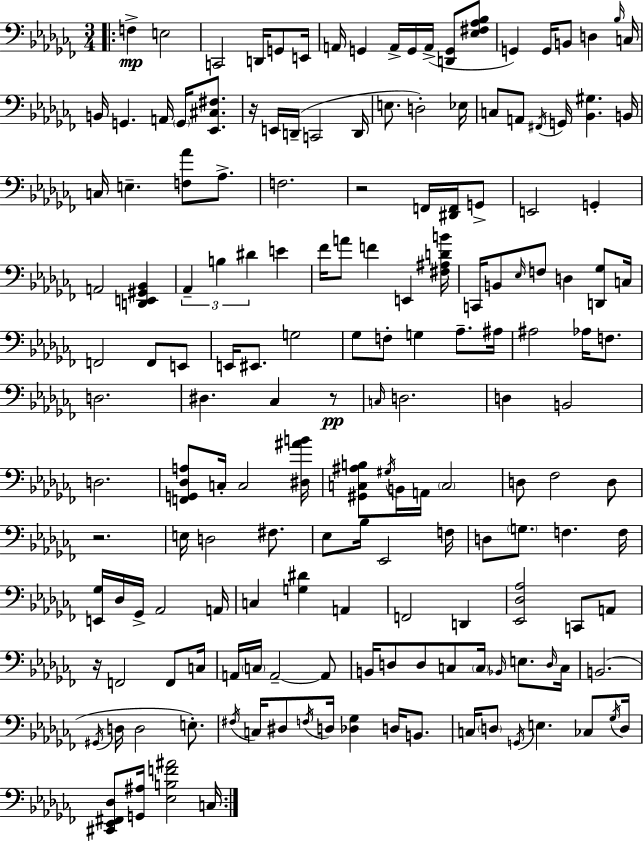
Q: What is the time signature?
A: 3/4